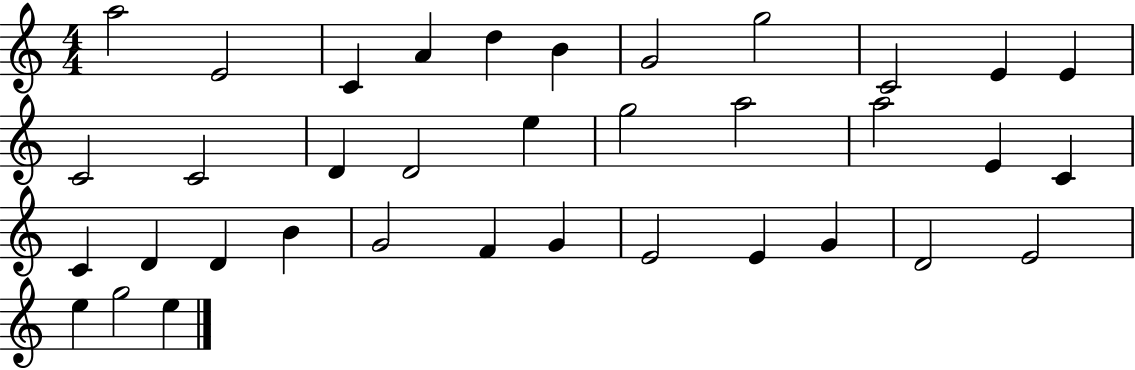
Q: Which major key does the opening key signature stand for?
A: C major